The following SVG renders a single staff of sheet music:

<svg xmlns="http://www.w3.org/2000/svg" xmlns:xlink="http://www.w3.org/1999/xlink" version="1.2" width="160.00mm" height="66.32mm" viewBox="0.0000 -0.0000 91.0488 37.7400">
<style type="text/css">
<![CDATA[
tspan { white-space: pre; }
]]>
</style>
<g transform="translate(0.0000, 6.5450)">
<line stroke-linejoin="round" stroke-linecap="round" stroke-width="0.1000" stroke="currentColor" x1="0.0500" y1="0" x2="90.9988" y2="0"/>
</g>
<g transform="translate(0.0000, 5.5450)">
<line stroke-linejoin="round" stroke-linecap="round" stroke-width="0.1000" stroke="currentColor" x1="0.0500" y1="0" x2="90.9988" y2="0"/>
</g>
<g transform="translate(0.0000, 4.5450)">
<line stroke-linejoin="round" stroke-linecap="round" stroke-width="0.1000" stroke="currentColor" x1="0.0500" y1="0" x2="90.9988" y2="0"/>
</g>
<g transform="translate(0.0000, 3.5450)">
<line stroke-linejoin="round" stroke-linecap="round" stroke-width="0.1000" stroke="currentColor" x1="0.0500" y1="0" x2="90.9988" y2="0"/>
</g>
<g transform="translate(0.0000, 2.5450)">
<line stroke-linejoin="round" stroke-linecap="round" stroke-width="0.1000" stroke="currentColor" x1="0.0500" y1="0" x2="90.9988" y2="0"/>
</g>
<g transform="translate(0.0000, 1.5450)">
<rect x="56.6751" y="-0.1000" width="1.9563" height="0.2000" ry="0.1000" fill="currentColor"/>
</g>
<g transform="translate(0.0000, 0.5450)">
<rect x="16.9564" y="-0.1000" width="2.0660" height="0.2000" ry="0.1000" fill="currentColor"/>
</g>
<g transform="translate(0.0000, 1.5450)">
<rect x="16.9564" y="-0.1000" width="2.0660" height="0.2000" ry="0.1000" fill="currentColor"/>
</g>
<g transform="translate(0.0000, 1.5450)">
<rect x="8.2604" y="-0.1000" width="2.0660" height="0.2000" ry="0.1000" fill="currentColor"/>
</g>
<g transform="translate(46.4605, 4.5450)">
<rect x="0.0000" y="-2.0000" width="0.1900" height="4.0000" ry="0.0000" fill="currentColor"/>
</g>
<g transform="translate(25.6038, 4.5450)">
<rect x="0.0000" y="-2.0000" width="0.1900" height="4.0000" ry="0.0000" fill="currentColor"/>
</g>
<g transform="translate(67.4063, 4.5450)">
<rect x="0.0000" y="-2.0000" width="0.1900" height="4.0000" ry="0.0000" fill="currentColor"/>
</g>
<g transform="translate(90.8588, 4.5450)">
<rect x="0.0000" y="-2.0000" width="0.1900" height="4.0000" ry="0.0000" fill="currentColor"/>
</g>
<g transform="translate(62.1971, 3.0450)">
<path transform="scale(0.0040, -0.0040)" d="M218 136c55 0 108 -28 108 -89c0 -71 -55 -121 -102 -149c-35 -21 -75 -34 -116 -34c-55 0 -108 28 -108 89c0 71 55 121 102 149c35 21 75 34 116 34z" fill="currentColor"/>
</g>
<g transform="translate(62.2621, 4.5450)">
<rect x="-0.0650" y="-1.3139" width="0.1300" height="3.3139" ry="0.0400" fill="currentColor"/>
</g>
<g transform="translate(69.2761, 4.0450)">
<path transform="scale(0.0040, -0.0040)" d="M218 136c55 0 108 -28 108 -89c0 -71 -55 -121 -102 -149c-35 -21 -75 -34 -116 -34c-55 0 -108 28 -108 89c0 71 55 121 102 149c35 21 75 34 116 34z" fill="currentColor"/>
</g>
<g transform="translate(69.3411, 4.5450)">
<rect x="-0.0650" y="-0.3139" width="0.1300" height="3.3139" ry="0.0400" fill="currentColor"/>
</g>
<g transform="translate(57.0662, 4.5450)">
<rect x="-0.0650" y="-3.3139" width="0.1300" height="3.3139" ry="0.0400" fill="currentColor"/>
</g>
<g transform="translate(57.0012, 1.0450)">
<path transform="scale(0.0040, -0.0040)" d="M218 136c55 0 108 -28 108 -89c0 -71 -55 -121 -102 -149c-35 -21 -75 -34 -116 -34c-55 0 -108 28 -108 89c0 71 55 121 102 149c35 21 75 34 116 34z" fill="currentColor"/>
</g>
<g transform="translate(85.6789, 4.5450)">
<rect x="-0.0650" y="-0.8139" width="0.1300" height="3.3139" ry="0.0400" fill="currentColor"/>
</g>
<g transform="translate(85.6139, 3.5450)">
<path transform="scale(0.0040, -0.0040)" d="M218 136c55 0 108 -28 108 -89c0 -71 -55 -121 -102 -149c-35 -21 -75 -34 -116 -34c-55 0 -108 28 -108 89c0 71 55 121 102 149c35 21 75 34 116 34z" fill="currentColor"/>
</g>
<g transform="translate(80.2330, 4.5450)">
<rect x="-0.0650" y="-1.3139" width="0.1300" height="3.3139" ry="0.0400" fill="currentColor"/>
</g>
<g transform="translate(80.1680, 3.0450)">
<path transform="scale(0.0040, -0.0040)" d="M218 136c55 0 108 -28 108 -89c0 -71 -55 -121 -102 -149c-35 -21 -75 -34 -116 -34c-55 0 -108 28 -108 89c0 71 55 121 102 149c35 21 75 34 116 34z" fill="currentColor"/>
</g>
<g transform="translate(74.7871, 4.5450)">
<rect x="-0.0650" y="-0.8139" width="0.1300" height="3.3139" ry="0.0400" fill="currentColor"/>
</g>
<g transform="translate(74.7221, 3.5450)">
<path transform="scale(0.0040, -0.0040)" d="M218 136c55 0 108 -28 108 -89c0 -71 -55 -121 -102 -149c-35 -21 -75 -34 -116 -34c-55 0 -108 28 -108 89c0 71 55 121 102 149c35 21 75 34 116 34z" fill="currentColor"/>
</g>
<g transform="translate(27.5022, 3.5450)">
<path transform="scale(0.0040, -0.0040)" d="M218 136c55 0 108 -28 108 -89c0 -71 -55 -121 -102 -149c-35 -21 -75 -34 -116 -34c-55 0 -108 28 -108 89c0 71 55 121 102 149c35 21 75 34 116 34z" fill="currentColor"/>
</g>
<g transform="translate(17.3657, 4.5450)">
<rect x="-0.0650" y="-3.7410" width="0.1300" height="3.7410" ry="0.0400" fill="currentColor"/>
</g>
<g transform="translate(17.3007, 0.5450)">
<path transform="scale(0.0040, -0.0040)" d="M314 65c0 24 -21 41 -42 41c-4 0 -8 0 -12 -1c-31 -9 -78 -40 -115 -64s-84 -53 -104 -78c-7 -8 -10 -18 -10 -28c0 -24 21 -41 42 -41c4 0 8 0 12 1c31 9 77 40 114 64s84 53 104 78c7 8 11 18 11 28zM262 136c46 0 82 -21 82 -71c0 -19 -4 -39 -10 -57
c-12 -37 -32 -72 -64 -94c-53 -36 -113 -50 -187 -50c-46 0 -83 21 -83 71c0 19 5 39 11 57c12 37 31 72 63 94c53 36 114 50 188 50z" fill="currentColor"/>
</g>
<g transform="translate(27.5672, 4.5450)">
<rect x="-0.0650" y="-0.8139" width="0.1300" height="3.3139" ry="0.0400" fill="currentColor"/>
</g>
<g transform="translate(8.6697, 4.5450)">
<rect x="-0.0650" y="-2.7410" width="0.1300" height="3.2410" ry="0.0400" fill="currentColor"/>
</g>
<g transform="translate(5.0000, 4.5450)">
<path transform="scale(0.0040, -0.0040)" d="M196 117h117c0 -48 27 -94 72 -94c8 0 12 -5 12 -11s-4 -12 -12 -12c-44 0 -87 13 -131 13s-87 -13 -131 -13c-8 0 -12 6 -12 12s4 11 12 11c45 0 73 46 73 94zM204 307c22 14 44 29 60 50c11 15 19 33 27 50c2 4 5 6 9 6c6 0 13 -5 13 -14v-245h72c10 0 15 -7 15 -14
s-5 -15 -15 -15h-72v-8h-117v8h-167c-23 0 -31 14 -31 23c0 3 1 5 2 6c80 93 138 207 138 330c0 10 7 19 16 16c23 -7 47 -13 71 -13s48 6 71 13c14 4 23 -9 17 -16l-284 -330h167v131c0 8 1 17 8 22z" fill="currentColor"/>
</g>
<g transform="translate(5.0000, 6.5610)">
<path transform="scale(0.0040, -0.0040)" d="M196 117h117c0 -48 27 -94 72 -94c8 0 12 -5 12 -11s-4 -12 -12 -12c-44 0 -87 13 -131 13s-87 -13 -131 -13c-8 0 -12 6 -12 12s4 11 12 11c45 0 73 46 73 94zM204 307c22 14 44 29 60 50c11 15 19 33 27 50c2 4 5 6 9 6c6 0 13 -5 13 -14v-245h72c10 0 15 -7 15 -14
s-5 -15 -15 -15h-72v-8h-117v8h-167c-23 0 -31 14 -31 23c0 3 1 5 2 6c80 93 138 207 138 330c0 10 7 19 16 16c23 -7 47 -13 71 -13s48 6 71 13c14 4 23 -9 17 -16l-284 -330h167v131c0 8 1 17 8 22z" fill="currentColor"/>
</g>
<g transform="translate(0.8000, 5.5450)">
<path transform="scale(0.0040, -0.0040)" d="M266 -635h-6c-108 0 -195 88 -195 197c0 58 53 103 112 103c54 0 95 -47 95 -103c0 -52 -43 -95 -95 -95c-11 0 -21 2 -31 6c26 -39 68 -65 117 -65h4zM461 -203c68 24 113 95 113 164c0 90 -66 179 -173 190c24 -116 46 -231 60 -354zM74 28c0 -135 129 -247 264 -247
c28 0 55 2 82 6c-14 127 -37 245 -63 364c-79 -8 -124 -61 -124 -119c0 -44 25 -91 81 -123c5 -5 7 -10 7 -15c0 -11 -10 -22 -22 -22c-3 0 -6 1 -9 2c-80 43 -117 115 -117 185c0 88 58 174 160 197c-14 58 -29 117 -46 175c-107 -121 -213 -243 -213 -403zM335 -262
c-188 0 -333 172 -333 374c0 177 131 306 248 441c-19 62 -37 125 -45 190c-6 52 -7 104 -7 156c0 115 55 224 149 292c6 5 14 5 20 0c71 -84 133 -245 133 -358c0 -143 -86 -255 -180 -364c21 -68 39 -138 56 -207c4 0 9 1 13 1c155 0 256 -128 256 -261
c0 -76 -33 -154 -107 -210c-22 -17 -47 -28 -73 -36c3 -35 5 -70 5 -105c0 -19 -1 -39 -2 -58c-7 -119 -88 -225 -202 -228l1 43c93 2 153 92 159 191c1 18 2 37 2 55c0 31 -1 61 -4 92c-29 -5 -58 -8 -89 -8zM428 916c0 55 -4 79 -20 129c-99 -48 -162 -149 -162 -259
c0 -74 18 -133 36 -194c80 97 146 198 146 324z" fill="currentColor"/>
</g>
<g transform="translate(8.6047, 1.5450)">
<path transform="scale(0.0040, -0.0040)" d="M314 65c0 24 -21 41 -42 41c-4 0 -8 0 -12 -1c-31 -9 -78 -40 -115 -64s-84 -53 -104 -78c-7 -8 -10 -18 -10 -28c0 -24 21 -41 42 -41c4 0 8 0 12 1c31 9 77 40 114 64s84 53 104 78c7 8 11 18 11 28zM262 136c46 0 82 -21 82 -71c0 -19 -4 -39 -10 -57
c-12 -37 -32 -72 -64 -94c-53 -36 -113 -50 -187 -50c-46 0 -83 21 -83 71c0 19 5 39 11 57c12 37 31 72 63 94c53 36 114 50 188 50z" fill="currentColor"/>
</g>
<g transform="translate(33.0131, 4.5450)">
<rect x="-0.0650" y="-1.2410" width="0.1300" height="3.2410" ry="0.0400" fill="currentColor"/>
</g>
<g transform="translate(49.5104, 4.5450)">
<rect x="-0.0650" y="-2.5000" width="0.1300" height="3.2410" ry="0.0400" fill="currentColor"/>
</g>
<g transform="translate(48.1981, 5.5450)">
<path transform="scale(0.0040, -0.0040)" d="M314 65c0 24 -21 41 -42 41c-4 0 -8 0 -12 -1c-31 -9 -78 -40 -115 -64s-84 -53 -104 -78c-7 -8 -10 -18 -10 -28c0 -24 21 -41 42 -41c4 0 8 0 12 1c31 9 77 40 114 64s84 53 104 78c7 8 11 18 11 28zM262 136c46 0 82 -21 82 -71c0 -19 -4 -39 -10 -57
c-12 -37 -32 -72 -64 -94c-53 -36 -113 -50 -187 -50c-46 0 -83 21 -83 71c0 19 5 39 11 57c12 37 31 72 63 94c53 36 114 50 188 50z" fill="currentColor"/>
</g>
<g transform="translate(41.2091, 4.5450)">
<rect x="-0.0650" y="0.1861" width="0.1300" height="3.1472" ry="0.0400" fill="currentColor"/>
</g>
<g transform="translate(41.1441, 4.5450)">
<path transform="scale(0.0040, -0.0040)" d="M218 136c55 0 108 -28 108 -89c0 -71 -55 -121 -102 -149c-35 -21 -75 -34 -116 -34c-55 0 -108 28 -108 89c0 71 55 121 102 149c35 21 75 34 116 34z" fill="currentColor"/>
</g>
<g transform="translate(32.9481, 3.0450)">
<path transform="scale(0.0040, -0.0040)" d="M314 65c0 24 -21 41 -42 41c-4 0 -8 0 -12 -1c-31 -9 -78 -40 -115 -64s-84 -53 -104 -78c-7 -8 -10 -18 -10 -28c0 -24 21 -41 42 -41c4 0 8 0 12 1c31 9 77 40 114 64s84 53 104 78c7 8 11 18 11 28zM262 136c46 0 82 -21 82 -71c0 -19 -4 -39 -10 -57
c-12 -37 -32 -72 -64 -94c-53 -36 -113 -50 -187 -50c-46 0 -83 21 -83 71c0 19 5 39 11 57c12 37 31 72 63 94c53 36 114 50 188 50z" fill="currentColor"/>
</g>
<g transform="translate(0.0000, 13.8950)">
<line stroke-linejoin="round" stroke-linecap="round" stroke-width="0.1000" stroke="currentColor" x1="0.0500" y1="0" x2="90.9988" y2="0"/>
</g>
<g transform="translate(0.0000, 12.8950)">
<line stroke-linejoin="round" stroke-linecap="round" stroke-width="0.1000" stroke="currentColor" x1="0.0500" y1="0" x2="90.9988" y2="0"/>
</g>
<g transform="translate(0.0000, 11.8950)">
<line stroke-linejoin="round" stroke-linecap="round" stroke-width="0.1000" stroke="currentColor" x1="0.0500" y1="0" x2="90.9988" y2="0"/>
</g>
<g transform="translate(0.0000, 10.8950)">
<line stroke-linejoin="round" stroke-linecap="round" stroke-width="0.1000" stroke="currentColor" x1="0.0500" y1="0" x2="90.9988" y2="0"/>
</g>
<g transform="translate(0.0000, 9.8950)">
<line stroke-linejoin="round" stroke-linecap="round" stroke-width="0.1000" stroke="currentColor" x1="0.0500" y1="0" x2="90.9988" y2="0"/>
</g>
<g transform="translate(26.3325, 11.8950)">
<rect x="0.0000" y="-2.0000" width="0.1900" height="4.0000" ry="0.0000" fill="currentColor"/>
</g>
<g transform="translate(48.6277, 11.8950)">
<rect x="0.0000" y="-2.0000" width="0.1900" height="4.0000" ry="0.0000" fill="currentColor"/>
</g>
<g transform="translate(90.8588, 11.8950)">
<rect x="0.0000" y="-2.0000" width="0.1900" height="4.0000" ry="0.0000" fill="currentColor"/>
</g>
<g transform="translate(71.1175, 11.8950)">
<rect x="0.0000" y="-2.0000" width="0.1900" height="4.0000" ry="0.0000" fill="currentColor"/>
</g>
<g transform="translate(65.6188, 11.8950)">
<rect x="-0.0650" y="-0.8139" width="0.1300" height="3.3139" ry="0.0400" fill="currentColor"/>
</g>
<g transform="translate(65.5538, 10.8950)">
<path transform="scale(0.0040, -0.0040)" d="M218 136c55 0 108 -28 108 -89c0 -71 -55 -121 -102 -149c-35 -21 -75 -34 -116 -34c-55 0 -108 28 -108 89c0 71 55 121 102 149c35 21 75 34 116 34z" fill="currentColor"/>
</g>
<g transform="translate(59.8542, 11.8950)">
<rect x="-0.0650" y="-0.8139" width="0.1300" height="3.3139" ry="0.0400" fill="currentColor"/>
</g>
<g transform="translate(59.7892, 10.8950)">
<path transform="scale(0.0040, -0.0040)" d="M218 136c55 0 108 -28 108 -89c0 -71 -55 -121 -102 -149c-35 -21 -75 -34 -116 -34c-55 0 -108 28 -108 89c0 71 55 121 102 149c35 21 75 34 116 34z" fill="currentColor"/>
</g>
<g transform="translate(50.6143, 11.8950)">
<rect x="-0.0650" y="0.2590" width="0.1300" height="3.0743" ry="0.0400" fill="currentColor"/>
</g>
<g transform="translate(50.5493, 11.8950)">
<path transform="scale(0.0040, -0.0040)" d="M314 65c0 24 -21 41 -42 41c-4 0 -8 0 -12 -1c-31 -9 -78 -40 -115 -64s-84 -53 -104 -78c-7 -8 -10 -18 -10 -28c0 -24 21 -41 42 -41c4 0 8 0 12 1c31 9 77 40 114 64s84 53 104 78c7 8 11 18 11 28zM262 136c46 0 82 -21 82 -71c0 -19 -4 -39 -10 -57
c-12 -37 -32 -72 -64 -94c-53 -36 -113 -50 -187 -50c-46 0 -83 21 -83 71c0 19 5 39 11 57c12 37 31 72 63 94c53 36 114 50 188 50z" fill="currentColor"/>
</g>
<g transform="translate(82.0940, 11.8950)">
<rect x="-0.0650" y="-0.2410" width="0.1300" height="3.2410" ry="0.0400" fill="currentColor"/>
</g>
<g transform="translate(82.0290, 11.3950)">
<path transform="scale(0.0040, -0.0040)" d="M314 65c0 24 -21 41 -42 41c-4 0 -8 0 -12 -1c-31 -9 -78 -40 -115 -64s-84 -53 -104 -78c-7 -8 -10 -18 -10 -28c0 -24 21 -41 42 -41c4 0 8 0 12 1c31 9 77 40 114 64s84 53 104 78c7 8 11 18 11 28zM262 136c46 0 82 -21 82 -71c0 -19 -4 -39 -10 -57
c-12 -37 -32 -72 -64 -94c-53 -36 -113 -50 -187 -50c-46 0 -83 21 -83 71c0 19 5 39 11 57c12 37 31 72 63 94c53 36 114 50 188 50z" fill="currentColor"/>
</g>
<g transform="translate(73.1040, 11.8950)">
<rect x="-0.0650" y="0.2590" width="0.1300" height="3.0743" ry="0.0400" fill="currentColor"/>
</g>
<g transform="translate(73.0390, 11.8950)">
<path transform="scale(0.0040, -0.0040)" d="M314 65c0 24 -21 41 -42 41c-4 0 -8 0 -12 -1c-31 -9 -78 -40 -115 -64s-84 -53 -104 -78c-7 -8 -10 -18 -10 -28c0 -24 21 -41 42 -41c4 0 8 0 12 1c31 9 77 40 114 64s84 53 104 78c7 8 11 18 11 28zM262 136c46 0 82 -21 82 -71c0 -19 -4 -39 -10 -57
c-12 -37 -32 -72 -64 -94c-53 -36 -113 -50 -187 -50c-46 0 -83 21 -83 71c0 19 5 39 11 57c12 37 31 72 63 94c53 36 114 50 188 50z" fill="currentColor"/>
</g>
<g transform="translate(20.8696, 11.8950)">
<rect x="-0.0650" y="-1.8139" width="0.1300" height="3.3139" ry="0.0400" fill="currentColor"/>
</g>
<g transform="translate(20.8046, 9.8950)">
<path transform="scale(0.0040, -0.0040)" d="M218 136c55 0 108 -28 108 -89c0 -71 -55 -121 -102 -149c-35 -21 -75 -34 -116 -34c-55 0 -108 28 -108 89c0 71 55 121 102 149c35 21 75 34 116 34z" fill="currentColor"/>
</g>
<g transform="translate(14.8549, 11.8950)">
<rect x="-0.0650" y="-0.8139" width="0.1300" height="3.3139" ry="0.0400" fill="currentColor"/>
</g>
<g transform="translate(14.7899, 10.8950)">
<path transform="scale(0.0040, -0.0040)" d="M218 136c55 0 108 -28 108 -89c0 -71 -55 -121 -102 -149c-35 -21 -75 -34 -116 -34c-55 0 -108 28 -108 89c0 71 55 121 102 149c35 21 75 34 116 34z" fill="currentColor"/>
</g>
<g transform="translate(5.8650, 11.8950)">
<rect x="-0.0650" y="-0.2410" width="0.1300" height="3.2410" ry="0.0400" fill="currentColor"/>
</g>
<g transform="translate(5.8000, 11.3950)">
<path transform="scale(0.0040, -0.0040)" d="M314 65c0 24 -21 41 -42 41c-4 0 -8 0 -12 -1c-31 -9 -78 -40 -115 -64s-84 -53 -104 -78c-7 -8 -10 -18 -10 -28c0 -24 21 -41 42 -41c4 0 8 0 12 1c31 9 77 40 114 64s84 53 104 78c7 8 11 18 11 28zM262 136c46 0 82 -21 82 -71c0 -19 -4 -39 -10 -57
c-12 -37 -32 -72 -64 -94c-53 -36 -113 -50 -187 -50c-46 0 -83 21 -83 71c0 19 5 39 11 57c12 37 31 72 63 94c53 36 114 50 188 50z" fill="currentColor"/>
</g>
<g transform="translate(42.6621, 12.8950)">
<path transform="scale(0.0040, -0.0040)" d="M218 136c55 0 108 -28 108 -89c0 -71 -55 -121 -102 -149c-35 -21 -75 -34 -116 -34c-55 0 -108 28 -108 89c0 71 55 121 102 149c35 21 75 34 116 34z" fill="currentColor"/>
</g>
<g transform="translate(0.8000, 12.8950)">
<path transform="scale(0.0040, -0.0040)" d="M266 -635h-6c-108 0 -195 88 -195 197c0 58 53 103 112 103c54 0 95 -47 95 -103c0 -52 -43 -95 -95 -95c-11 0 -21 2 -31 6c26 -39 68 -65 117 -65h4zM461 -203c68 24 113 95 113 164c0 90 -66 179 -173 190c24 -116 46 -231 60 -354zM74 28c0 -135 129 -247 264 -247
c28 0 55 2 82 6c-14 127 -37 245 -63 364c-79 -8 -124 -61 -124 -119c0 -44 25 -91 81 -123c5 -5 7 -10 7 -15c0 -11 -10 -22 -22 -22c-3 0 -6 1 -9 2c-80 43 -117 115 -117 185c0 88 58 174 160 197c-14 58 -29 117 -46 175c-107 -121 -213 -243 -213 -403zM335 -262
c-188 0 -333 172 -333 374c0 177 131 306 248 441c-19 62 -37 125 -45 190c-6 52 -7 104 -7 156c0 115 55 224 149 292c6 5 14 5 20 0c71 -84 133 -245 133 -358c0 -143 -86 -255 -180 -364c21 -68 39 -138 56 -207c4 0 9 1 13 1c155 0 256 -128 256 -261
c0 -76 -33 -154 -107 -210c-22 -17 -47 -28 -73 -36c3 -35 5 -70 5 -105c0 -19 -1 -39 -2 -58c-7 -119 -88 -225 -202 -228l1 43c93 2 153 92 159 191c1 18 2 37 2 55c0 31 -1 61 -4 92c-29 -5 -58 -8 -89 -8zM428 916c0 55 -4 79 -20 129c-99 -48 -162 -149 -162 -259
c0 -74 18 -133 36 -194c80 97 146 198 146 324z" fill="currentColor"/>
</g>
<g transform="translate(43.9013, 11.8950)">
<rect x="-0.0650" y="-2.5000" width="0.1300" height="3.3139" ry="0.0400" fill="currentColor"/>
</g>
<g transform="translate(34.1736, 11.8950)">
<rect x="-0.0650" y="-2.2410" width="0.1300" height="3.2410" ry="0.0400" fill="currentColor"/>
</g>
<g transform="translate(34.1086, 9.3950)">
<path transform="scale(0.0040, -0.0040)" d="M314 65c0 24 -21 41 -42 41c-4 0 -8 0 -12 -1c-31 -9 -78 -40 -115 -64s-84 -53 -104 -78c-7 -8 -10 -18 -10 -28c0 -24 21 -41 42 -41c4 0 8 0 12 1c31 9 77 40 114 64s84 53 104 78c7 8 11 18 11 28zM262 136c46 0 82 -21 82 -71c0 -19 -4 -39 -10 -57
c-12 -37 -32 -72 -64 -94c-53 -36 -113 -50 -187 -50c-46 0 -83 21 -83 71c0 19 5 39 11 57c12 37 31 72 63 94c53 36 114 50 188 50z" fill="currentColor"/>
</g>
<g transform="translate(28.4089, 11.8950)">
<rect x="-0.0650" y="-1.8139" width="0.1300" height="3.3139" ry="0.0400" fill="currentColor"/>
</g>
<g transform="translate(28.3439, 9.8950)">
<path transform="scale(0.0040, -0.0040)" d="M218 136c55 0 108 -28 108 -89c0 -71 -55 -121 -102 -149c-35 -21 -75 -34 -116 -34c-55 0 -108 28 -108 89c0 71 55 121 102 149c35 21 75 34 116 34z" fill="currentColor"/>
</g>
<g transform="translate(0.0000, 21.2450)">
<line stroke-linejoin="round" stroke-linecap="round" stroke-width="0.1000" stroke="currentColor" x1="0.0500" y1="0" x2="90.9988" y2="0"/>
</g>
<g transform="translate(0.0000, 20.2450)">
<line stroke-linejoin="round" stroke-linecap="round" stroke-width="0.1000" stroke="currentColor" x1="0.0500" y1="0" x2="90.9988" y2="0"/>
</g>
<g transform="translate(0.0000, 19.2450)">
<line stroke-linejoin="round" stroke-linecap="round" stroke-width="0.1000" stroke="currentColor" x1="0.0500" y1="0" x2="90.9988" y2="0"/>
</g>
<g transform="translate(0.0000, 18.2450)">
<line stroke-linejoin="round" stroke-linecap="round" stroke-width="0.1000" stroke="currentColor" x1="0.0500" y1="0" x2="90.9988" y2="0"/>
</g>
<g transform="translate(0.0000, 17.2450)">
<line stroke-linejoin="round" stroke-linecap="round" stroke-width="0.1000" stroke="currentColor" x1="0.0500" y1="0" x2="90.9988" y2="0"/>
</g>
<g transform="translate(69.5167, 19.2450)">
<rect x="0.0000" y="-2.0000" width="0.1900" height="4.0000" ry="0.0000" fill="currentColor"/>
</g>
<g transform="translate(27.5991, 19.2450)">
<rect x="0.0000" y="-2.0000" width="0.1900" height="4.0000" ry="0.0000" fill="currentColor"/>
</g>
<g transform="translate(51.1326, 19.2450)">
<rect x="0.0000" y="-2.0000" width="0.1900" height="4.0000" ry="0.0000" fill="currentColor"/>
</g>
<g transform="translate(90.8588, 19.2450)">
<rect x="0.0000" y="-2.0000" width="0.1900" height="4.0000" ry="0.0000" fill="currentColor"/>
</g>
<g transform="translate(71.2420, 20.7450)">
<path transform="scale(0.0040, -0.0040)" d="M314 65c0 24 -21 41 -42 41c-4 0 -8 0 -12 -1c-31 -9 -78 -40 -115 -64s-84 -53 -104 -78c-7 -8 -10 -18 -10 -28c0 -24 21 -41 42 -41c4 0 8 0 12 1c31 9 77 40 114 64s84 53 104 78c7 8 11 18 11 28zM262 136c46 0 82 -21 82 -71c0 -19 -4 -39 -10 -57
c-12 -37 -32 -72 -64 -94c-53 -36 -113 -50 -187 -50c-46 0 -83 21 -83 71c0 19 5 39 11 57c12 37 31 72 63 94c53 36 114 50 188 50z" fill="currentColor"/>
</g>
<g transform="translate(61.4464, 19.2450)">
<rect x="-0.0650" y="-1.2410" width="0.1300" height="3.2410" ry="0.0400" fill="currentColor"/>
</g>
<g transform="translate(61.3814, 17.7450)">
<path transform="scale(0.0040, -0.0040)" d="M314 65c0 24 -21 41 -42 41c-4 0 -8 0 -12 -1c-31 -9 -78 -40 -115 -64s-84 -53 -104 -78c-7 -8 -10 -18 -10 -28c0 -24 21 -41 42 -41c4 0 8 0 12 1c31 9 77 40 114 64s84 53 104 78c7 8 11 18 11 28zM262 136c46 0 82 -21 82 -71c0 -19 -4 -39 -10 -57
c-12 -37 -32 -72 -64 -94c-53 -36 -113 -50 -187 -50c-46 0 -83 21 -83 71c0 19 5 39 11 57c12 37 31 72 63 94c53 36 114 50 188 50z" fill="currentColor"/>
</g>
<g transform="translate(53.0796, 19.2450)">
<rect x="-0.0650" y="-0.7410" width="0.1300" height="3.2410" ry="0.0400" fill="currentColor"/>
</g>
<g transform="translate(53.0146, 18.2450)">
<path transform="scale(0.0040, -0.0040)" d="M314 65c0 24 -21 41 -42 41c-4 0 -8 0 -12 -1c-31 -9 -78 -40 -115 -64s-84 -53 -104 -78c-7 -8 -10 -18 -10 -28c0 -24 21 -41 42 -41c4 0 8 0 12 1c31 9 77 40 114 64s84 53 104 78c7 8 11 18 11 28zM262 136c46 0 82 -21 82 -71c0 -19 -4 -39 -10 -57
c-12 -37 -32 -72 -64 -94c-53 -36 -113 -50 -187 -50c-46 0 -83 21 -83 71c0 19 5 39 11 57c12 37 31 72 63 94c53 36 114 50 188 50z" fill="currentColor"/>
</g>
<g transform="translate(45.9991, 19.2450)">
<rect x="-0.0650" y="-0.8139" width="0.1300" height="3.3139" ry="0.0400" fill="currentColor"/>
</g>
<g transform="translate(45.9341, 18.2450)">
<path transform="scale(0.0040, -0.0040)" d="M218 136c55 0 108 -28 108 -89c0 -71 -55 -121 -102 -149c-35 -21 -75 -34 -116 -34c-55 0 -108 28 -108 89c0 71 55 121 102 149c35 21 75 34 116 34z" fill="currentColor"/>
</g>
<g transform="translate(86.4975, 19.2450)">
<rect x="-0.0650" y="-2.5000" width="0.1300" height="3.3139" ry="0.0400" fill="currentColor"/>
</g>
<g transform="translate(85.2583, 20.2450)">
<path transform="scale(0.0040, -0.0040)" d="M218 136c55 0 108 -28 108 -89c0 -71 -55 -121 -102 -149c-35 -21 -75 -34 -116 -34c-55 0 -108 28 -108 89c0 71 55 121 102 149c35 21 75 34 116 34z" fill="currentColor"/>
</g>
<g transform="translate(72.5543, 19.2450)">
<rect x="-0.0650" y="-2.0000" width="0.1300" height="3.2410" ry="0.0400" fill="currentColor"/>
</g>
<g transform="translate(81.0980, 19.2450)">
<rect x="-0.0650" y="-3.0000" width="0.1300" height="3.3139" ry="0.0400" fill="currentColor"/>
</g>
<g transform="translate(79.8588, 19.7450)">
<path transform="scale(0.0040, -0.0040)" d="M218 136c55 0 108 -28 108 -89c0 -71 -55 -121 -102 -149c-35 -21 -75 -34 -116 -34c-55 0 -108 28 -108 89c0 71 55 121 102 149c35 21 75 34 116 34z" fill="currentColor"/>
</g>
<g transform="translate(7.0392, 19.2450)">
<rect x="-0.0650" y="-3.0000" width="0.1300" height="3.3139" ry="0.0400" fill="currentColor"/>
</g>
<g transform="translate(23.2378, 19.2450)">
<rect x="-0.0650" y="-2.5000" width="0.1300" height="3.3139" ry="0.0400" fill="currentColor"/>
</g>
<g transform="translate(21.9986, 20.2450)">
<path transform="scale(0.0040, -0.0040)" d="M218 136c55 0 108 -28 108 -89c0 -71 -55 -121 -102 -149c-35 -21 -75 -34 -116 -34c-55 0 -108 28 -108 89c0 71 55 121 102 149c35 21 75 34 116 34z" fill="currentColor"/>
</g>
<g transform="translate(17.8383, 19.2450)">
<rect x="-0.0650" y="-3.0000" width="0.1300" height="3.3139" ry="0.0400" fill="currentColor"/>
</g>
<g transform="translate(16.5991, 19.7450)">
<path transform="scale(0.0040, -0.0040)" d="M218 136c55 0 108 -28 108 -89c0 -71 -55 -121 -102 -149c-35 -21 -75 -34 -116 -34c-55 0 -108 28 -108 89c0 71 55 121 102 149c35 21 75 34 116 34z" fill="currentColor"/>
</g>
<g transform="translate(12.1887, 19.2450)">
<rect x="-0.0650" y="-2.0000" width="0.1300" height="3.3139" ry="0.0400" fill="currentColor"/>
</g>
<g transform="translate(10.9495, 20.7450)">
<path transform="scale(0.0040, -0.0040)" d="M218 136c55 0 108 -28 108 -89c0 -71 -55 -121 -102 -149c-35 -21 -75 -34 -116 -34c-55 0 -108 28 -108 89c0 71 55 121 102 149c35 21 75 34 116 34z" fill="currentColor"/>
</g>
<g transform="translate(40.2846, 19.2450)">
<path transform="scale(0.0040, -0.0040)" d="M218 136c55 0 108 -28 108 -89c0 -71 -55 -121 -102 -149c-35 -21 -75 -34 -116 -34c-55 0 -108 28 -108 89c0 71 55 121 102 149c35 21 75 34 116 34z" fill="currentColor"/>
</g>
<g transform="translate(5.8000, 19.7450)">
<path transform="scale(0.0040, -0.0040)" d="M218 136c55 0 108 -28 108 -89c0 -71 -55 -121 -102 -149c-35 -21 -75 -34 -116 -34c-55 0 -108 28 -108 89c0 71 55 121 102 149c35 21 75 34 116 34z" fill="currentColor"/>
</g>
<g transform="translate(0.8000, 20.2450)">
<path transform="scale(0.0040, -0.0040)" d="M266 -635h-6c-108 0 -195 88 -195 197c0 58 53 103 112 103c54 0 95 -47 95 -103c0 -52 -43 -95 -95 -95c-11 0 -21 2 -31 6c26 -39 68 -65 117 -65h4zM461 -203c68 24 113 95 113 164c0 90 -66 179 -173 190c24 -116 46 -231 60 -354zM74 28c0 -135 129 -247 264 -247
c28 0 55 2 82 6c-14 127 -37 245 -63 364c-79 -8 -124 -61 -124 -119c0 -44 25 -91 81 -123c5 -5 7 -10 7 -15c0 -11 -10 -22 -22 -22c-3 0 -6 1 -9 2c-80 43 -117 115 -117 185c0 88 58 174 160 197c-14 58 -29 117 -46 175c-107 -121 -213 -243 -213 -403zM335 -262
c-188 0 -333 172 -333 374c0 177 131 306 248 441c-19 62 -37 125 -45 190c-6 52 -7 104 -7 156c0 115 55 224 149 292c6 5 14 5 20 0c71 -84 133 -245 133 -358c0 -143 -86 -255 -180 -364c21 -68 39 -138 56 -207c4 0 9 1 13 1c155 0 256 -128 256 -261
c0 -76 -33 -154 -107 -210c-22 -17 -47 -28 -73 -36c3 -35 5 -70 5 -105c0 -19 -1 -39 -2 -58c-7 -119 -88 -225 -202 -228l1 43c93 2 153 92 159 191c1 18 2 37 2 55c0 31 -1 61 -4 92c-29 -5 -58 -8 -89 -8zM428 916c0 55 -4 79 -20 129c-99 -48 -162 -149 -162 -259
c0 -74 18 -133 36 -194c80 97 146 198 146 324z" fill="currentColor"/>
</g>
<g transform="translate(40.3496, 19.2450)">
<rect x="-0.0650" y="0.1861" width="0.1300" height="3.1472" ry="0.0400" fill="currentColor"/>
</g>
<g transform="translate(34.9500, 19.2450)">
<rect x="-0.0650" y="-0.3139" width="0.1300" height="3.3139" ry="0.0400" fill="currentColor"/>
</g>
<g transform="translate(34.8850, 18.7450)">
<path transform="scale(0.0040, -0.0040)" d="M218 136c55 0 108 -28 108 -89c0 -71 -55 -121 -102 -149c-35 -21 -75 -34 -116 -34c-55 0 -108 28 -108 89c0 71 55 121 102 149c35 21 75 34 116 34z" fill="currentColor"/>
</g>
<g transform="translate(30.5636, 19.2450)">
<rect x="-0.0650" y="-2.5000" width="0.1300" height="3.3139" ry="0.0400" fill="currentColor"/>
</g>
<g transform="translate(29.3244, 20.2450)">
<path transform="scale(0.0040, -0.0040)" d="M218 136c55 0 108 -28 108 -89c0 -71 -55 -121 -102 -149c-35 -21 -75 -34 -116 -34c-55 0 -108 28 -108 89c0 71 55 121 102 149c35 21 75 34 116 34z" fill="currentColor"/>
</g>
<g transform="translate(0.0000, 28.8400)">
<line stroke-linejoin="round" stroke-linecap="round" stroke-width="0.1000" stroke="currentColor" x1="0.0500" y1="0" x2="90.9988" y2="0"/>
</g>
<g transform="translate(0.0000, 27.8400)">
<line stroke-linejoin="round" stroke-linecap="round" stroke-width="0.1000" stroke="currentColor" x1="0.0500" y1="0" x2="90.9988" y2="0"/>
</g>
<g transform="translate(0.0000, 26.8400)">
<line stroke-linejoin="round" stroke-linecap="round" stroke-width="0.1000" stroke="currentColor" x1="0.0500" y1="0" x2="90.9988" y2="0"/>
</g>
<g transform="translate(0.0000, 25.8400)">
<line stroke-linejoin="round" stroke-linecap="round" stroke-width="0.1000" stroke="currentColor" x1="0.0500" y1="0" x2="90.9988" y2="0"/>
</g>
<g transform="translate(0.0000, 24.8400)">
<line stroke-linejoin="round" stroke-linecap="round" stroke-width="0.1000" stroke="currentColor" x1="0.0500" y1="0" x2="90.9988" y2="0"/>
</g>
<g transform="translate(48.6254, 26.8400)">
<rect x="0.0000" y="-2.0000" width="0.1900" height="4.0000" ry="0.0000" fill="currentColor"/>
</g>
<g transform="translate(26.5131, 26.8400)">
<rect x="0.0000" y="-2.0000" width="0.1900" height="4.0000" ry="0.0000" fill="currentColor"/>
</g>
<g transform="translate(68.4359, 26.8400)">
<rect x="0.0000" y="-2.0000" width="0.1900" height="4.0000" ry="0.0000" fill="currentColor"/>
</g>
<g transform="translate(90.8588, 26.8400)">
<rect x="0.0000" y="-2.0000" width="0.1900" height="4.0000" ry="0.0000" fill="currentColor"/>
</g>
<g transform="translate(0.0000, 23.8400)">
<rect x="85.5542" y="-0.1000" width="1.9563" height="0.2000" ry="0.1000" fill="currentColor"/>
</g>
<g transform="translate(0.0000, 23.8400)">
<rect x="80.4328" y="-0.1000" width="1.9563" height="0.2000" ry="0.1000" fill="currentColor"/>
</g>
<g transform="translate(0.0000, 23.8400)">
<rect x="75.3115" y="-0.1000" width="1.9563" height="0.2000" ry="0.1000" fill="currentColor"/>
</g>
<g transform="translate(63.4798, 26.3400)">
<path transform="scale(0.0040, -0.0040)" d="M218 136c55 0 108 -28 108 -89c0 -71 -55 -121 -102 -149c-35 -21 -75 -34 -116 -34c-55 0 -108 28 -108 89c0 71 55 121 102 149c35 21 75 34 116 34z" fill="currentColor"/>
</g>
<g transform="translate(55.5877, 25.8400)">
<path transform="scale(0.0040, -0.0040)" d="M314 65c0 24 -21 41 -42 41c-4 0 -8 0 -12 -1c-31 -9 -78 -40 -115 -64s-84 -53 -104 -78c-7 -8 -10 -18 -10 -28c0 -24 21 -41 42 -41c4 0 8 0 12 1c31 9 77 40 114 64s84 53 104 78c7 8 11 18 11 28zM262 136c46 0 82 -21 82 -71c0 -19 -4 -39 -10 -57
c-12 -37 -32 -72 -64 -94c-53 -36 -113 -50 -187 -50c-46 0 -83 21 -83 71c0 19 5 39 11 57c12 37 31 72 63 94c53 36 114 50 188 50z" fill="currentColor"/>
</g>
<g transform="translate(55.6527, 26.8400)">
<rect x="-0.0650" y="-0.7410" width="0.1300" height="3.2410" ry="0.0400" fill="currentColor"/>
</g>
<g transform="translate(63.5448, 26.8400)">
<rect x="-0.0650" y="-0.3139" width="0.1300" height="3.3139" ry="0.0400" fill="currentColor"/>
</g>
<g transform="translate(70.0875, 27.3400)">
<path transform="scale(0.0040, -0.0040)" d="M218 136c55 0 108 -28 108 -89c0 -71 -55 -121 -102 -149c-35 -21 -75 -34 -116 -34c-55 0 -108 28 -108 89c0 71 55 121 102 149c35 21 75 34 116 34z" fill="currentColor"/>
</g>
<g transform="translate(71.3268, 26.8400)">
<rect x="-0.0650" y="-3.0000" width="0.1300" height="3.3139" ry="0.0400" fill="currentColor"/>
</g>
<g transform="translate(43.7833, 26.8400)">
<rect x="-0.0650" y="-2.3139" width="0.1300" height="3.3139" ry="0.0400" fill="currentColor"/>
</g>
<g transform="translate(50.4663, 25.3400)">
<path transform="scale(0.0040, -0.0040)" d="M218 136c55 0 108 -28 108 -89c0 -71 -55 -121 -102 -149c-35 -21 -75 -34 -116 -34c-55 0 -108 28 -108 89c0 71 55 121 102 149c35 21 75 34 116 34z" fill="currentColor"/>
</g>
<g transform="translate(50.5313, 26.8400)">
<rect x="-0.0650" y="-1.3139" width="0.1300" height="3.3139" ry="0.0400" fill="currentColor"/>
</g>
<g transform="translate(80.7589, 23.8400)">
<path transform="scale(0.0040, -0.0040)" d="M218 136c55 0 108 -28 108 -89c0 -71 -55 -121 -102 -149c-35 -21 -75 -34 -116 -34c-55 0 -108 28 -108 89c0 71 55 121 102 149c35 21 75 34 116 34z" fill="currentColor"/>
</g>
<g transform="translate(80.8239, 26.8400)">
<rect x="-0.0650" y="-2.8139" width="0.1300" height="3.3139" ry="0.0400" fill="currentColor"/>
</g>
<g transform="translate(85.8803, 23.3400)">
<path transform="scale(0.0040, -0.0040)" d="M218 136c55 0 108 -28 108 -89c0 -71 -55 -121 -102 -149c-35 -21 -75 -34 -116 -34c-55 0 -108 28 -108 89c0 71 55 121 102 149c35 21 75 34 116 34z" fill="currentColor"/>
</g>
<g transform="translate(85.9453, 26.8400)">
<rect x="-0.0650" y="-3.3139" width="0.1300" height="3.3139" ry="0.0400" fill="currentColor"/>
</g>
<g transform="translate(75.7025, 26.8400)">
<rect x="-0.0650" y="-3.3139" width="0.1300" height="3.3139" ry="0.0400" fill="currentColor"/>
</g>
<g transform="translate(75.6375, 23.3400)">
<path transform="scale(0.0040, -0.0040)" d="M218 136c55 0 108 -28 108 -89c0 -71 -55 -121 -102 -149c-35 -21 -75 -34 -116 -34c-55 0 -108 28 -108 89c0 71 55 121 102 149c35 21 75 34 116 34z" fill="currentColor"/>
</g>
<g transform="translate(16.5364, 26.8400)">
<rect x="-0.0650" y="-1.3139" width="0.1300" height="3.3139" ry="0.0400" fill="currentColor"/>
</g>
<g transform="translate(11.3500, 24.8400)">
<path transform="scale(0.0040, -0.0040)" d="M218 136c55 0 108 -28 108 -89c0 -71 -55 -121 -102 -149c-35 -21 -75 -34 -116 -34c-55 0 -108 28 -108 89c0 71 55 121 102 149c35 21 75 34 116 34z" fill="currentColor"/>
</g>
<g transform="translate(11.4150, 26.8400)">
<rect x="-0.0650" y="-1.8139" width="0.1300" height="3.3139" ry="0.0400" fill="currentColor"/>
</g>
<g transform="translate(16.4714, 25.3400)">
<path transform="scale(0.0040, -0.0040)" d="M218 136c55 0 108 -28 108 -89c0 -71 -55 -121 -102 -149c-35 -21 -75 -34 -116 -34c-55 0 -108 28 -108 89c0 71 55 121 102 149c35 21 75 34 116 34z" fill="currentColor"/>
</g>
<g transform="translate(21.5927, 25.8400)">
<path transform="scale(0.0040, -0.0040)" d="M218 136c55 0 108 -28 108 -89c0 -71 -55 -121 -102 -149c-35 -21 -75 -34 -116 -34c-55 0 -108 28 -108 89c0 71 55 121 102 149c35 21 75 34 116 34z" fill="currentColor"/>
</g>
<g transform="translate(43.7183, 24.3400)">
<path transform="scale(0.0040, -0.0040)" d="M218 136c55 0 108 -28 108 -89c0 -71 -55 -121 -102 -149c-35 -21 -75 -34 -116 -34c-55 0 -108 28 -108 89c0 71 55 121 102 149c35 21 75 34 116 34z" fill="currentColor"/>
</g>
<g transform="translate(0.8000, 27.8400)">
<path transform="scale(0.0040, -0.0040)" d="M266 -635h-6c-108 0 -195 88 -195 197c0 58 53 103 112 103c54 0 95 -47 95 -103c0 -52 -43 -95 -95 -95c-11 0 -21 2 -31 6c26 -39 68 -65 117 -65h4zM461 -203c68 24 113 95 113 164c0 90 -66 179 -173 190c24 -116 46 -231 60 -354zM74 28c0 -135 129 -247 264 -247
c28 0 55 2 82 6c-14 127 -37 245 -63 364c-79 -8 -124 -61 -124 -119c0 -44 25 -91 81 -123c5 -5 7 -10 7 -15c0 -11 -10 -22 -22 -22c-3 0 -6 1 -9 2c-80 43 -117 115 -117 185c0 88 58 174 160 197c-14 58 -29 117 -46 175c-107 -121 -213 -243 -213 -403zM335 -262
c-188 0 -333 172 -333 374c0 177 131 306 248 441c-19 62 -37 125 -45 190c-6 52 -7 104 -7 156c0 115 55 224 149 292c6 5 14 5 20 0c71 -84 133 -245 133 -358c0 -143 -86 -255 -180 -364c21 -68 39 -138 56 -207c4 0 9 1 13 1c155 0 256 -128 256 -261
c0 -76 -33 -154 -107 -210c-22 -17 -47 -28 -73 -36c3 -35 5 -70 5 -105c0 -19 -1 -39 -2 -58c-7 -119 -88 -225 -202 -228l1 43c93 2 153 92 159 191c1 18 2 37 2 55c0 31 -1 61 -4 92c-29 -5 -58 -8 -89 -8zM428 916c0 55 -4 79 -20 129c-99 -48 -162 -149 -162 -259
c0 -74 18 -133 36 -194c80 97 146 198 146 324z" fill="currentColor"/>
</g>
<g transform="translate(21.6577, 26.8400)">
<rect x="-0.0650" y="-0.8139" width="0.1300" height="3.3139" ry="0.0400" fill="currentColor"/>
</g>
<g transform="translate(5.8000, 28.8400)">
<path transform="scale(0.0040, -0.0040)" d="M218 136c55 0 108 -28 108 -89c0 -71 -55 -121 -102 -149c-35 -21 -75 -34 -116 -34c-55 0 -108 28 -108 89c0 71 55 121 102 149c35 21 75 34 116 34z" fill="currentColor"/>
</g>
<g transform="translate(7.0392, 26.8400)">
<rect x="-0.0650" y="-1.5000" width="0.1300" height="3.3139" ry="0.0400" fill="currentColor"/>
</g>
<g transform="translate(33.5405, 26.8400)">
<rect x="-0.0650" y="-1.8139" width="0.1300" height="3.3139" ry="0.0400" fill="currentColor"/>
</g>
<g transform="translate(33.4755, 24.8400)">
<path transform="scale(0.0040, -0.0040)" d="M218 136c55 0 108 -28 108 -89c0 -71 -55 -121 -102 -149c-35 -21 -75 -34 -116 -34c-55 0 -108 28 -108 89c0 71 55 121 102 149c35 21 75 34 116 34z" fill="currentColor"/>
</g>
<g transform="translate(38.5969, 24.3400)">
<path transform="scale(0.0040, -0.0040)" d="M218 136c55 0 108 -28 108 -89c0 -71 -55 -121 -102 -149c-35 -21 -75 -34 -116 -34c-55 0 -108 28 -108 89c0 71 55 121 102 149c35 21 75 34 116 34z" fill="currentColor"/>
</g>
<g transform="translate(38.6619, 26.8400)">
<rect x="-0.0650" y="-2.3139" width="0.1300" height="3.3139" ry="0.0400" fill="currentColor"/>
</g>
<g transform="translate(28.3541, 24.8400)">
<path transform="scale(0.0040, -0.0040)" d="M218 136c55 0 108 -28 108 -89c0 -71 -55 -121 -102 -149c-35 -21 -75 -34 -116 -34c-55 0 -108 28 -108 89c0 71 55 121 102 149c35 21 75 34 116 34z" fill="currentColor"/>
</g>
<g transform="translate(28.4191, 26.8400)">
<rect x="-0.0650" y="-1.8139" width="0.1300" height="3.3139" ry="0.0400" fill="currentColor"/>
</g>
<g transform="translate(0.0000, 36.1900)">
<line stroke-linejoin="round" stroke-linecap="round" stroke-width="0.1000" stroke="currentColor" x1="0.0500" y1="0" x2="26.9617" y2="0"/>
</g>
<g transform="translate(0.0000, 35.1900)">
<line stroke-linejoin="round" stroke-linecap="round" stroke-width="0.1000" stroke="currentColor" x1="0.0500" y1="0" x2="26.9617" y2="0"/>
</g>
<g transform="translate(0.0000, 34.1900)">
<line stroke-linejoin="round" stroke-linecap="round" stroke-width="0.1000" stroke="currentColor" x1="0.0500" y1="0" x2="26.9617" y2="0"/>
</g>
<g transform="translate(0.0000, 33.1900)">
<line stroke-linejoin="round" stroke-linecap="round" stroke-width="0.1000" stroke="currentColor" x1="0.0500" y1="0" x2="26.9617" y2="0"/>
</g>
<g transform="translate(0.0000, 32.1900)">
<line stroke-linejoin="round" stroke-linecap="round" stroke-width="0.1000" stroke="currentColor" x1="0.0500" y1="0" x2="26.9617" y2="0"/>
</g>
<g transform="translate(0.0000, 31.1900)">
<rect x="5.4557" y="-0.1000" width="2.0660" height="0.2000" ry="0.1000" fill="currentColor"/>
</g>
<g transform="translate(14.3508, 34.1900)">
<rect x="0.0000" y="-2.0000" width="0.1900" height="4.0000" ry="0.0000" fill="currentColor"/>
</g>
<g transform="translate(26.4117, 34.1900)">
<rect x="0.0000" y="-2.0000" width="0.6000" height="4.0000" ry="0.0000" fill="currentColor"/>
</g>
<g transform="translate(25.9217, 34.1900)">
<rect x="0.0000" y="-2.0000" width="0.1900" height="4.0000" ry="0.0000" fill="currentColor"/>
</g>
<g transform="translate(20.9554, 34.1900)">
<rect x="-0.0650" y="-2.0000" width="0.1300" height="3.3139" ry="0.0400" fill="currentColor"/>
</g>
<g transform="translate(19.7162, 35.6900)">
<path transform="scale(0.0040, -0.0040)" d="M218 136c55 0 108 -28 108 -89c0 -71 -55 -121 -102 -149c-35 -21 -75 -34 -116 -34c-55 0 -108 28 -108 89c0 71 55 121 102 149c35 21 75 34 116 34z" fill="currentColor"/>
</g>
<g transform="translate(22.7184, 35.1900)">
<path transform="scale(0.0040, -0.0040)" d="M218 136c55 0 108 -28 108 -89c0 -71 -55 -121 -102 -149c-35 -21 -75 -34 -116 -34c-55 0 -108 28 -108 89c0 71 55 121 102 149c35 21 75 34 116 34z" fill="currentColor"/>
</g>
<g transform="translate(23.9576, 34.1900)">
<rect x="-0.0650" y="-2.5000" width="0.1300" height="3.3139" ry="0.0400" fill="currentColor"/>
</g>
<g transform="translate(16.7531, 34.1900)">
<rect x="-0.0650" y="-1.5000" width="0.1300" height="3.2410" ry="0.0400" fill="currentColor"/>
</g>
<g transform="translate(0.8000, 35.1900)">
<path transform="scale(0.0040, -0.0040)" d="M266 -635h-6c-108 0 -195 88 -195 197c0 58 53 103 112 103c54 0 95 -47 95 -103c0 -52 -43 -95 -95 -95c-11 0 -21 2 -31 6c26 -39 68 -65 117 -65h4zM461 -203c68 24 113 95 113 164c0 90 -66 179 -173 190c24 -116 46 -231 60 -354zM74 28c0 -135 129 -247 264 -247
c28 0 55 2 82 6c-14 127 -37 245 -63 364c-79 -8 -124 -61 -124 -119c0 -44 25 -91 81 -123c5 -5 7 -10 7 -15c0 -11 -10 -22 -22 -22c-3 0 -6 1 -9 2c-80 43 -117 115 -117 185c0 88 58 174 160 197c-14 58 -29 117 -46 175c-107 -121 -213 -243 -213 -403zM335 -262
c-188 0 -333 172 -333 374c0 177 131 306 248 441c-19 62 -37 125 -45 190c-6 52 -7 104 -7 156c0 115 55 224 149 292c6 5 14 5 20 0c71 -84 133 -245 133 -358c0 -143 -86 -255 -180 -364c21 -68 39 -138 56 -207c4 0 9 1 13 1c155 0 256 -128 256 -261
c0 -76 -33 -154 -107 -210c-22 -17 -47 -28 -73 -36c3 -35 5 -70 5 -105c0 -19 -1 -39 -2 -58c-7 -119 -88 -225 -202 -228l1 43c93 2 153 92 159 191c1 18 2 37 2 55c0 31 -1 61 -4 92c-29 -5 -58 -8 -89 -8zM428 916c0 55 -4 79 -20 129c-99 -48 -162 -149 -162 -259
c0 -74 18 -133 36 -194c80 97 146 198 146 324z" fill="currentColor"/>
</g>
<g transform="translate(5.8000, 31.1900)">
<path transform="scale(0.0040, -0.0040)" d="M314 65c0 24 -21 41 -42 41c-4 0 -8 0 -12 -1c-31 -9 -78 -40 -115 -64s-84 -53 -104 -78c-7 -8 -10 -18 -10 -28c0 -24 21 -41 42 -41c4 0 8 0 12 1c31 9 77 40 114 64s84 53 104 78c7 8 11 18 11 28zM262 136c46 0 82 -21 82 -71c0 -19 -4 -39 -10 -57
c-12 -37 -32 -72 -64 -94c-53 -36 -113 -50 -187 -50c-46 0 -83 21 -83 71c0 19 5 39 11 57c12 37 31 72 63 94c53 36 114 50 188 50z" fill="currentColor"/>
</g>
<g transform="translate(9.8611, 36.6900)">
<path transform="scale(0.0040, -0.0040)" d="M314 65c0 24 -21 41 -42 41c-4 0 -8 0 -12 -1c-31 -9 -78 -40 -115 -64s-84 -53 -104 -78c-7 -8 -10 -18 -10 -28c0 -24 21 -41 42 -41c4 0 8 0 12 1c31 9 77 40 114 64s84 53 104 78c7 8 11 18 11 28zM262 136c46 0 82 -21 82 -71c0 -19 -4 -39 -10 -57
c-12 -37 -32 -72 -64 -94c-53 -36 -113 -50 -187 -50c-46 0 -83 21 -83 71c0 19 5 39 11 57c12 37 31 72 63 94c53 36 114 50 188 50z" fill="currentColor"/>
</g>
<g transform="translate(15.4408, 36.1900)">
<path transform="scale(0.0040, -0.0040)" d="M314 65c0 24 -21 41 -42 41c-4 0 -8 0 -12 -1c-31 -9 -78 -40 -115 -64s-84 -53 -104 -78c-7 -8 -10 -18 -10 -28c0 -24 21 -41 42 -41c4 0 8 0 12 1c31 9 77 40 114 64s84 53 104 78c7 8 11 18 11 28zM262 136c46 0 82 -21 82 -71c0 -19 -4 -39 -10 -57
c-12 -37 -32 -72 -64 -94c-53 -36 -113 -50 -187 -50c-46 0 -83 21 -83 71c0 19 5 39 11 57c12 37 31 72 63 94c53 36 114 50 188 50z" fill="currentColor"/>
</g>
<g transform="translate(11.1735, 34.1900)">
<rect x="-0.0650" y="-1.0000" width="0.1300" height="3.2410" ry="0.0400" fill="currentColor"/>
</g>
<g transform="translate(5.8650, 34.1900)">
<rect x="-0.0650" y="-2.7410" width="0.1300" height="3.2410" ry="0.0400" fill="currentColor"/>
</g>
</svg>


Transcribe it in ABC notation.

X:1
T:
M:4/4
L:1/8
K:C
a4 c'4 | d2 e4 B2 | G4 b2 e2 | c2 d2 e2 d2 |
c4 d2 f2 | f2 g4 G2 | B4 d2 d2 | B4 c4 |
A2 F2 A2 G2 | G2 c2 B2 d2 | d4 e4 | F4 A2 G2 |
E2 f2 e2 d2 | f2 f2 g2 g2 | e2 d4 c2 | A2 b2 a2 b2 |
a4 D4 | E4 F2 G2 |]